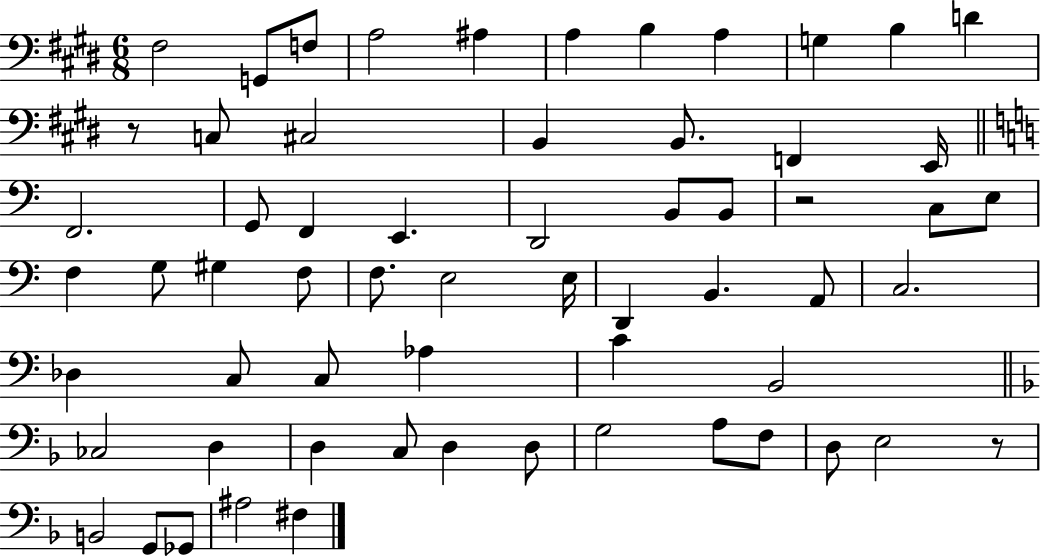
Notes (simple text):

F#3/h G2/e F3/e A3/h A#3/q A3/q B3/q A3/q G3/q B3/q D4/q R/e C3/e C#3/h B2/q B2/e. F2/q E2/s F2/h. G2/e F2/q E2/q. D2/h B2/e B2/e R/h C3/e E3/e F3/q G3/e G#3/q F3/e F3/e. E3/h E3/s D2/q B2/q. A2/e C3/h. Db3/q C3/e C3/e Ab3/q C4/q B2/h Cb3/h D3/q D3/q C3/e D3/q D3/e G3/h A3/e F3/e D3/e E3/h R/e B2/h G2/e Gb2/e A#3/h F#3/q